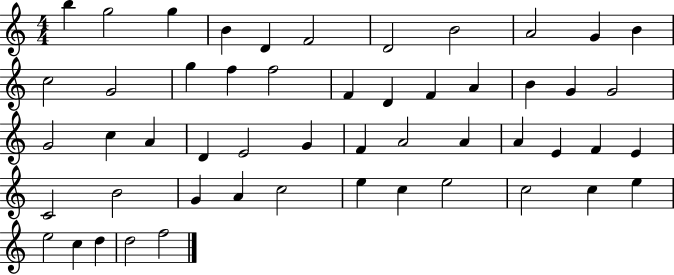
{
  \clef treble
  \numericTimeSignature
  \time 4/4
  \key c \major
  b''4 g''2 g''4 | b'4 d'4 f'2 | d'2 b'2 | a'2 g'4 b'4 | \break c''2 g'2 | g''4 f''4 f''2 | f'4 d'4 f'4 a'4 | b'4 g'4 g'2 | \break g'2 c''4 a'4 | d'4 e'2 g'4 | f'4 a'2 a'4 | a'4 e'4 f'4 e'4 | \break c'2 b'2 | g'4 a'4 c''2 | e''4 c''4 e''2 | c''2 c''4 e''4 | \break e''2 c''4 d''4 | d''2 f''2 | \bar "|."
}